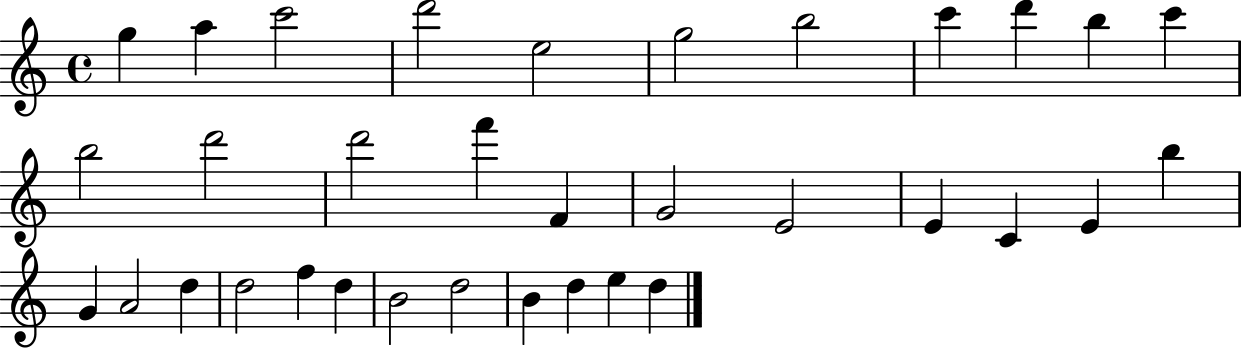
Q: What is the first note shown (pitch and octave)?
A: G5